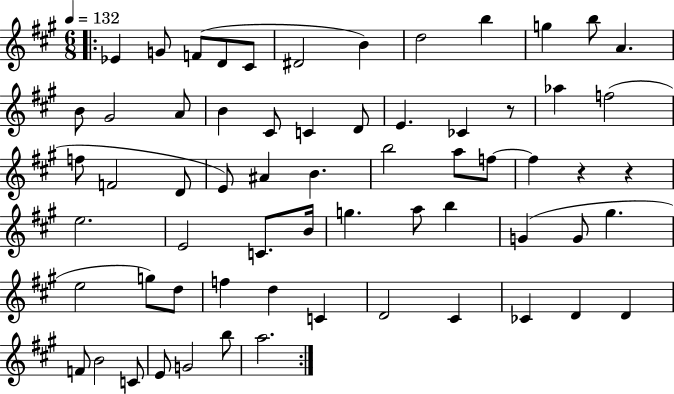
Eb4/q G4/e F4/e D4/e C#4/e D#4/h B4/q D5/h B5/q G5/q B5/e A4/q. B4/e G#4/h A4/e B4/q C#4/e C4/q D4/e E4/q. Cb4/q R/e Ab5/q F5/h F5/e F4/h D4/e E4/e A#4/q B4/q. B5/h A5/e F5/e F5/q R/q R/q E5/h. E4/h C4/e. B4/s G5/q. A5/e B5/q G4/q G4/e G#5/q. E5/h G5/e D5/e F5/q D5/q C4/q D4/h C#4/q Cb4/q D4/q D4/q F4/e B4/h C4/e E4/e G4/h B5/e A5/h.